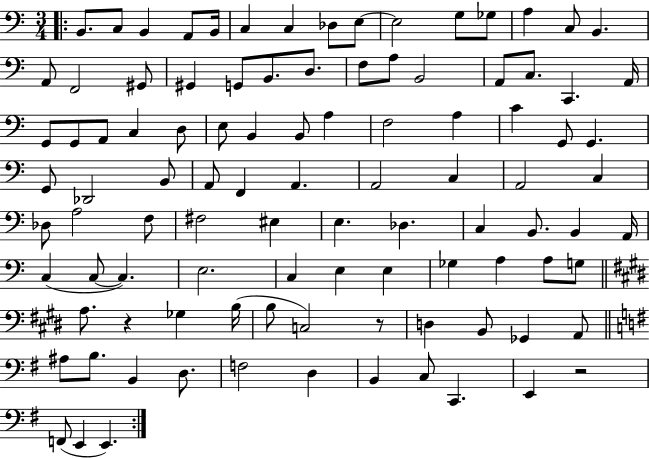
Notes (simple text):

B2/e. C3/e B2/q A2/e B2/s C3/q C3/q Db3/e E3/e E3/h G3/e Gb3/e A3/q C3/e B2/q. A2/e F2/h G#2/e G#2/q G2/e B2/e. D3/e. F3/e A3/e B2/h A2/e C3/e. C2/q. A2/s G2/e G2/e A2/e C3/q D3/e E3/e B2/q B2/e A3/q F3/h A3/q C4/q G2/e G2/q. G2/e Db2/h B2/e A2/e F2/q A2/q. A2/h C3/q A2/h C3/q Db3/e A3/h F3/e F#3/h E#3/q E3/q. Db3/q. C3/q B2/e. B2/q A2/s C3/q C3/e C3/q. E3/h. C3/q E3/q E3/q Gb3/q A3/q A3/e G3/e A3/e. R/q Gb3/q B3/s B3/e C3/h R/e D3/q B2/e Gb2/q A2/e A#3/e B3/e. B2/q D3/e. F3/h D3/q B2/q C3/e C2/q. E2/q R/h F2/e E2/q E2/q.